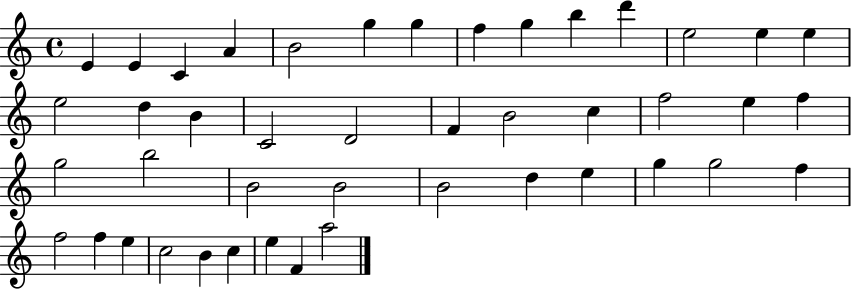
E4/q E4/q C4/q A4/q B4/h G5/q G5/q F5/q G5/q B5/q D6/q E5/h E5/q E5/q E5/h D5/q B4/q C4/h D4/h F4/q B4/h C5/q F5/h E5/q F5/q G5/h B5/h B4/h B4/h B4/h D5/q E5/q G5/q G5/h F5/q F5/h F5/q E5/q C5/h B4/q C5/q E5/q F4/q A5/h